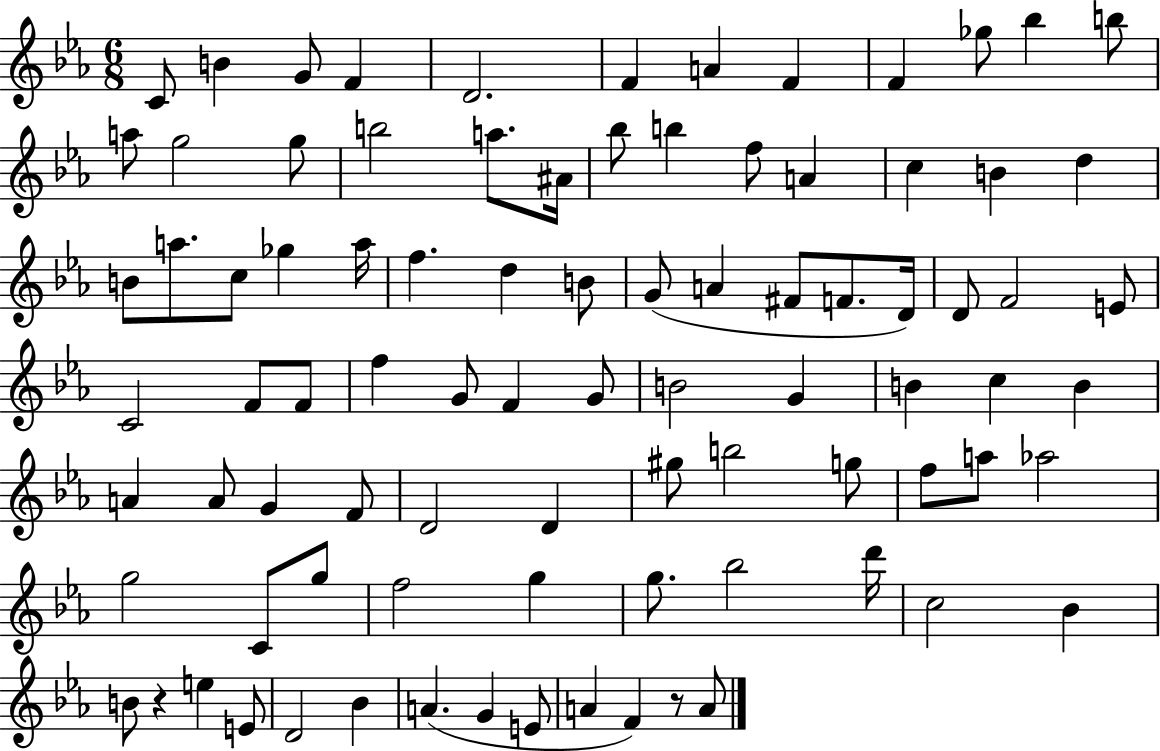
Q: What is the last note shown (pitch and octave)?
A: A4